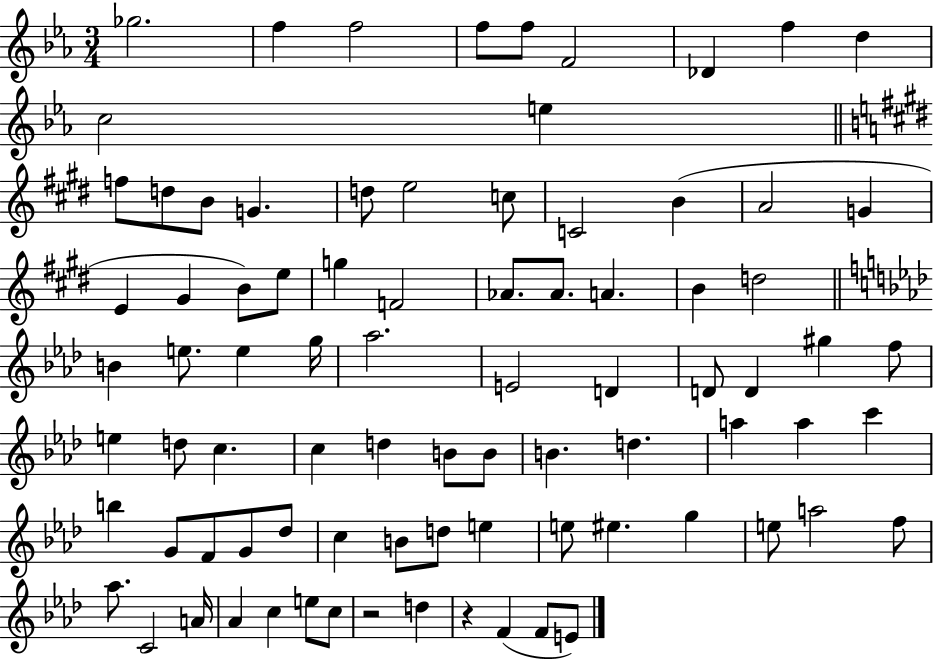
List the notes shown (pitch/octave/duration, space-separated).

Gb5/h. F5/q F5/h F5/e F5/e F4/h Db4/q F5/q D5/q C5/h E5/q F5/e D5/e B4/e G4/q. D5/e E5/h C5/e C4/h B4/q A4/h G4/q E4/q G#4/q B4/e E5/e G5/q F4/h Ab4/e. Ab4/e. A4/q. B4/q D5/h B4/q E5/e. E5/q G5/s Ab5/h. E4/h D4/q D4/e D4/q G#5/q F5/e E5/q D5/e C5/q. C5/q D5/q B4/e B4/e B4/q. D5/q. A5/q A5/q C6/q B5/q G4/e F4/e G4/e Db5/e C5/q B4/e D5/e E5/q E5/e E#5/q. G5/q E5/e A5/h F5/e Ab5/e. C4/h A4/s Ab4/q C5/q E5/e C5/e R/h D5/q R/q F4/q F4/e E4/e